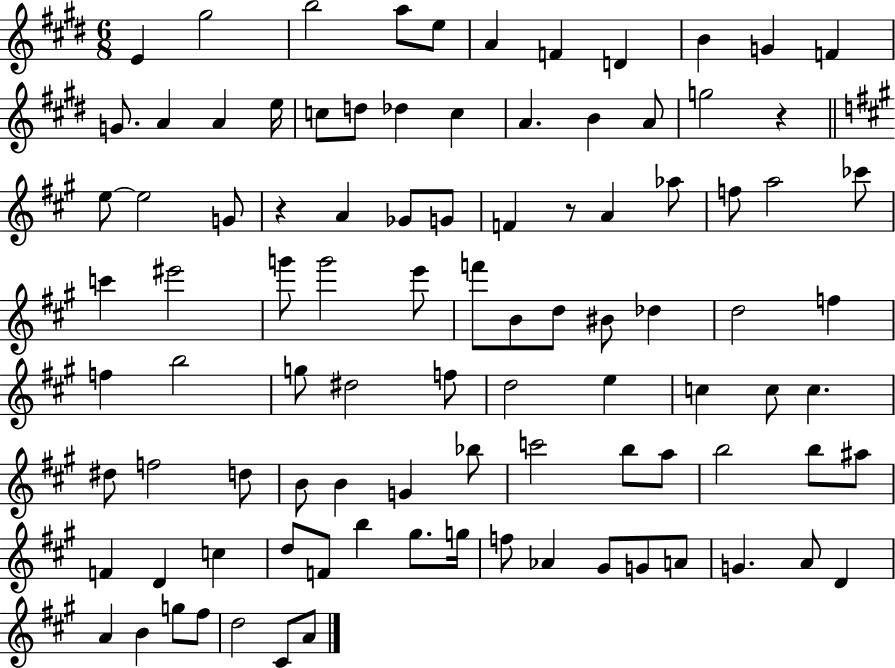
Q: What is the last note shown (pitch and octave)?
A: A4